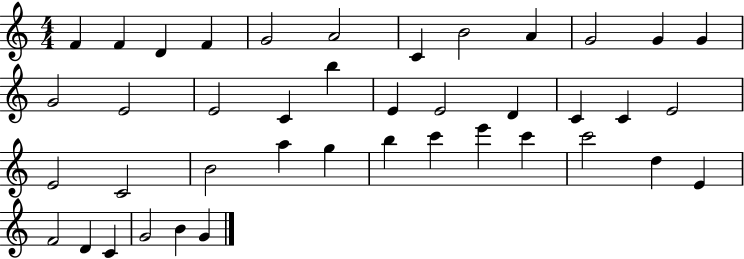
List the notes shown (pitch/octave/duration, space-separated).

F4/q F4/q D4/q F4/q G4/h A4/h C4/q B4/h A4/q G4/h G4/q G4/q G4/h E4/h E4/h C4/q B5/q E4/q E4/h D4/q C4/q C4/q E4/h E4/h C4/h B4/h A5/q G5/q B5/q C6/q E6/q C6/q C6/h D5/q E4/q F4/h D4/q C4/q G4/h B4/q G4/q